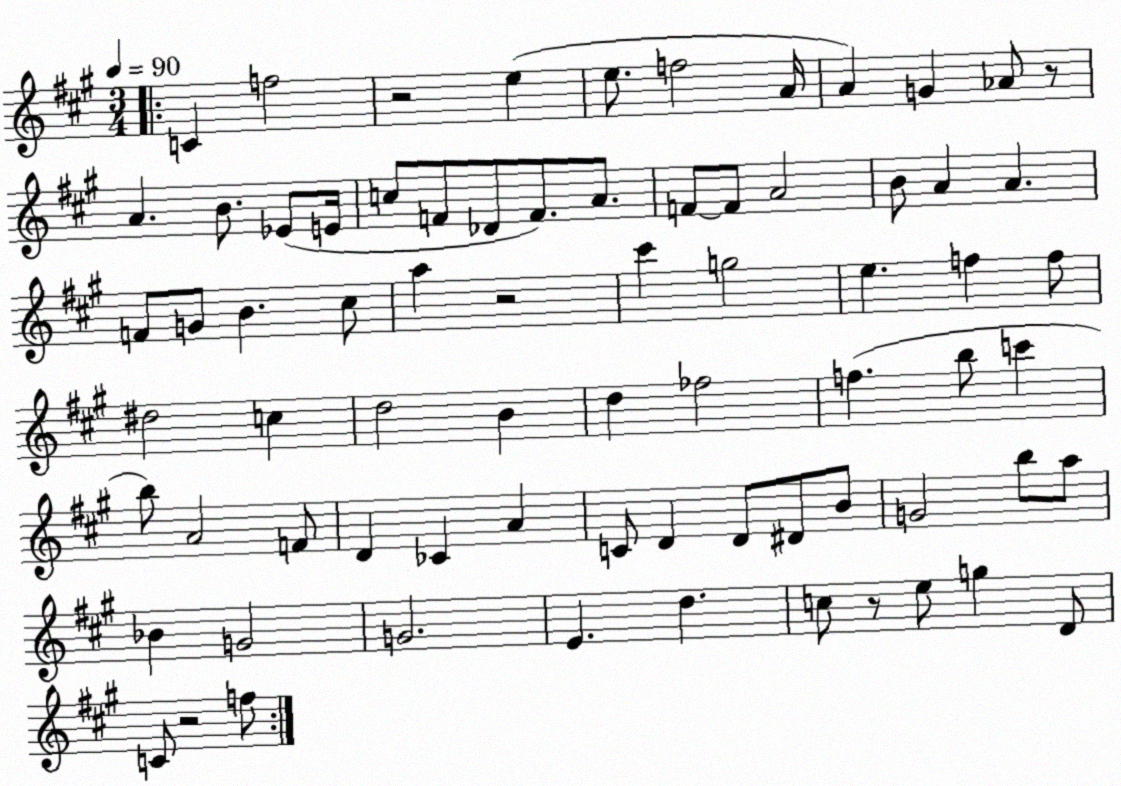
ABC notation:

X:1
T:
M:3/4
L:1/8
Q:1/4=90
K:A
|: =C2 =f4 | z4 (e2 | e3/2 =f4 A/2 | A2) =G2 _A z |
A3 B3/2 (_E =E/2 | =c =F _D =F3/2) A3/2 | =F- =F A4 | B A2 A3 |
=F =G B3 c | a2 z4 | c'2 =g4 | e3 =f2 =f |
^d4 =c2 | d4 B2 | d2 _f4 | (=f3 b =c'2 |
b) A4 =F | D2 _C2 A2 | =C D2 D ^D B | =G4 b a |
_B2 =G4 | =G6 | E3 d3 | =c z e =g2 D |
=C z4 =f :|